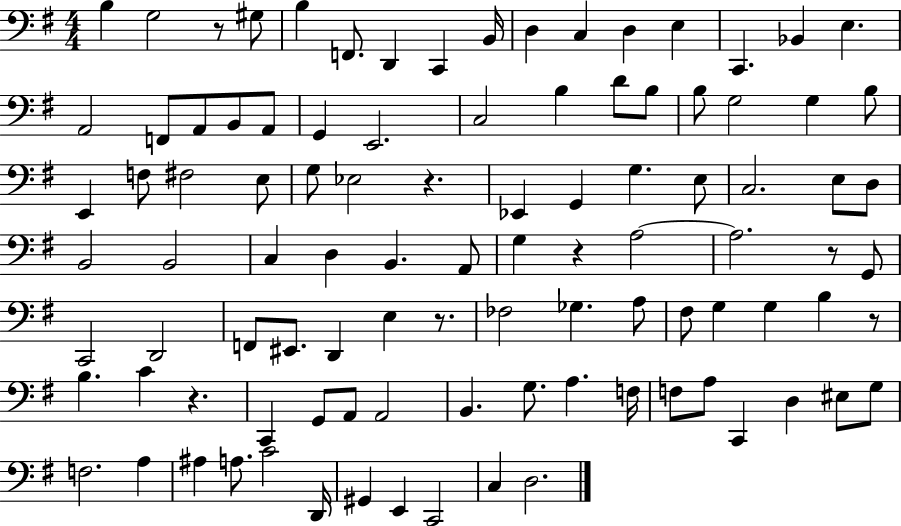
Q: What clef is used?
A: bass